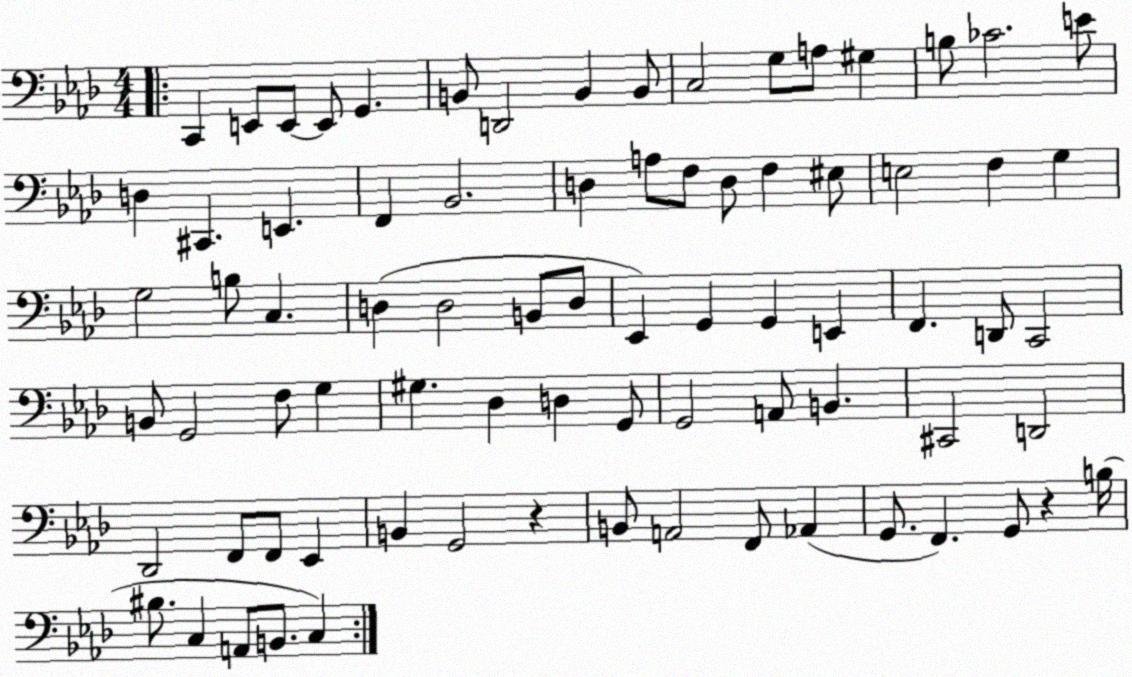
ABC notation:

X:1
T:
M:4/4
L:1/8
K:Ab clef=bass
|: C,,2 =E,, =E,,- =E,, G,,3 | =B,, =D,,4 =B,,2 =B,, | C,4 G, =A, ^G,2 | =B, _C6 =E |
=D,2 ^C,,3 =E,,3 | F,,2 B,,6 | =D,2 =A, F, =D, F,2 ^E, | =E,4 F,2 G,2 |
G,4 =B, C,3 | (=D,2 =D,4 =B,, =D, | E,,2) G,,2 G,,2 =E,,2 | F,,3 =D,, C,,4 |
=B,, G,,4 F, G,2 | ^G,3 D,2 =D,2 =G,, | G,,4 =A,, =B,,3 | ^C,,4 =D,,4 |
D,,4 F,, F,, E,,2 | =B,,2 G,,4 z2 | =B,, =A,,4 F,, (_A,,2 | G,,3/2 F,,3) G,, z2 (=B,/2 |
^B,3/2 C,2 =A,, =B,,3/2 C,2) :|